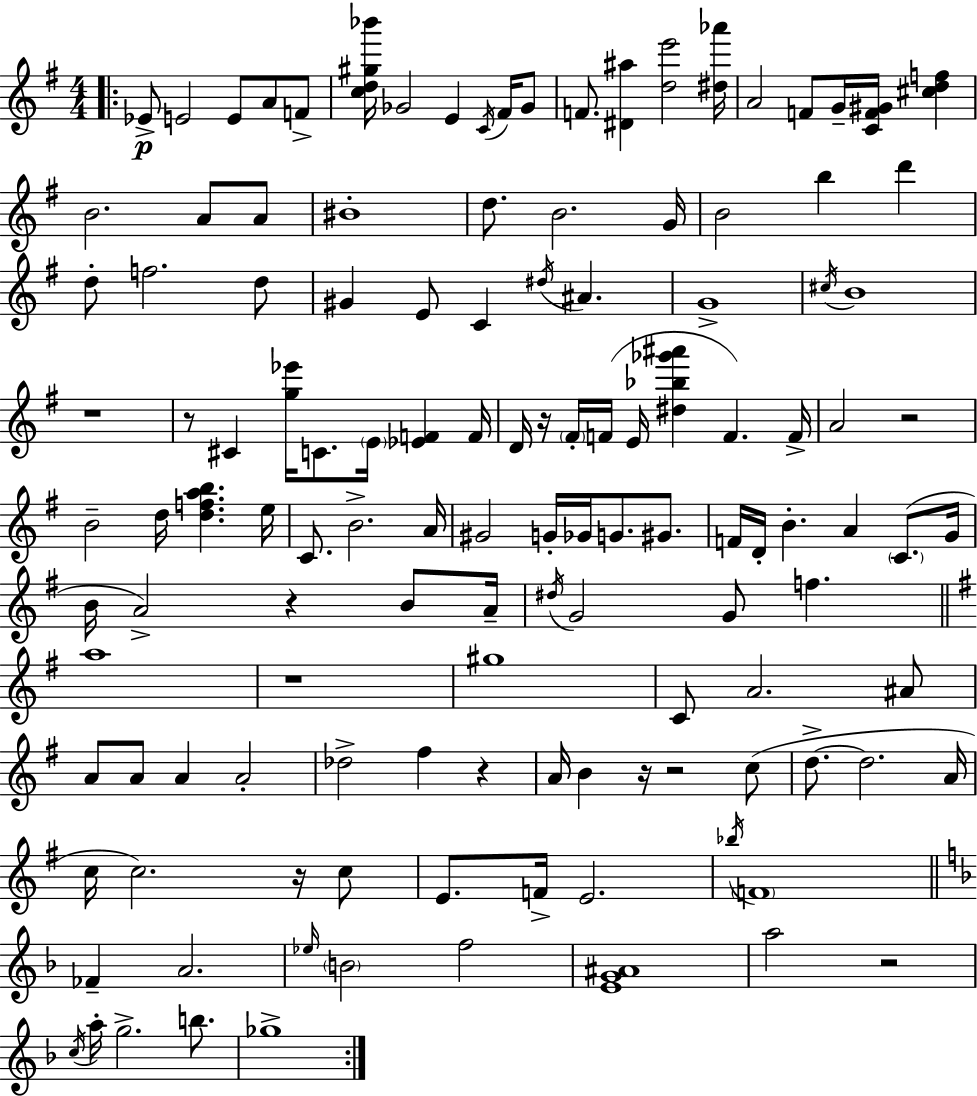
{
  \clef treble
  \numericTimeSignature
  \time 4/4
  \key g \major
  \repeat volta 2 { \bar ".|:" ees'8->\p e'2 e'8 a'8 f'8-> | <c'' d'' gis'' bes'''>16 ges'2 e'4 \acciaccatura { c'16 } fis'16 ges'8 | f'8. <dis' ais''>4 <d'' e'''>2 <dis'' aes'''>16 | a'2 f'8 g'16-- <c' f' gis'>16 <cis'' d'' f''>4 | \break b'2. a'8 a'8 | bis'1-. | d''8. b'2. g'16 | b'2 b''4 d'''4 | \break d''8-. f''2. d''8 | gis'4 e'8 c'4 \acciaccatura { dis''16 } ais'4. | g'1-> | \acciaccatura { cis''16 } b'1 | \break r1 | r8 cis'4 <g'' ees'''>16 c'8. \parenthesize e'16 <ees' f'>4 f'16 | d'16 r16 \parenthesize fis'16-. f'16( e'16 <dis'' bes'' ges''' ais'''>4 f'4.) f'16-> | a'2 r2 | \break b'2-- d''16 <d'' f'' a'' b''>4. e''16 | c'8. b'2.-> a'16 | gis'2 g'16-. ges'16 g'8. gis'8. | f'16 d'16-. b'4.-. a'4 \parenthesize c'8.( g'16 | \break b'16 a'2->) r4 b'8 a'16-- | \acciaccatura { dis''16 } g'2 g'8 f''4. | \bar "||" \break \key g \major a''1 | r1 | gis''1 | c'8 a'2. ais'8 | \break a'8 a'8 a'4 a'2-. | des''2-> fis''4 r4 | a'16 b'4 r16 r2 c''8( | d''8.->~ d''2. a'16 | \break c''16 c''2.) r16 c''8 | e'8. f'16-> e'2. | \acciaccatura { bes''16 } \parenthesize f'1 | \bar "||" \break \key d \minor fes'4-- a'2. | \grace { ees''16 } \parenthesize b'2 f''2 | <e' g' ais'>1 | a''2 r2 | \break \acciaccatura { c''16 } a''16-. g''2.-> b''8. | ges''1-> | }
}